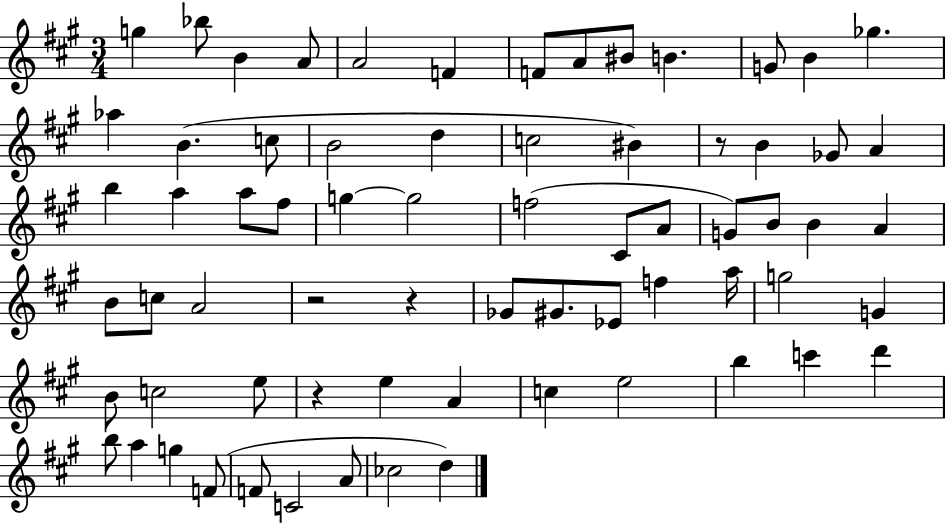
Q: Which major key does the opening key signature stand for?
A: A major